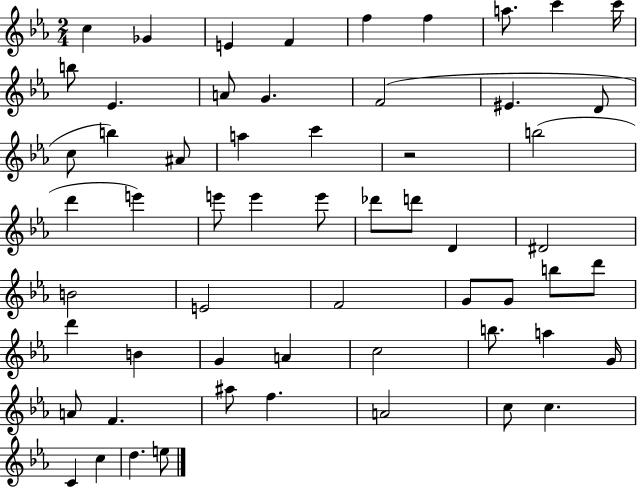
{
  \clef treble
  \numericTimeSignature
  \time 2/4
  \key ees \major
  c''4 ges'4 | e'4 f'4 | f''4 f''4 | a''8. c'''4 c'''16 | \break b''8 ees'4. | a'8 g'4. | f'2( | eis'4. d'8 | \break c''8 b''4) ais'8 | a''4 c'''4 | r2 | b''2( | \break d'''4 e'''4) | e'''8 e'''4 e'''8 | des'''8 d'''8 d'4 | dis'2 | \break b'2 | e'2 | f'2 | g'8 g'8 b''8 d'''8 | \break d'''4 b'4 | g'4 a'4 | c''2 | b''8. a''4 g'16 | \break a'8 f'4. | ais''8 f''4. | a'2 | c''8 c''4. | \break c'4 c''4 | d''4. e''8 | \bar "|."
}